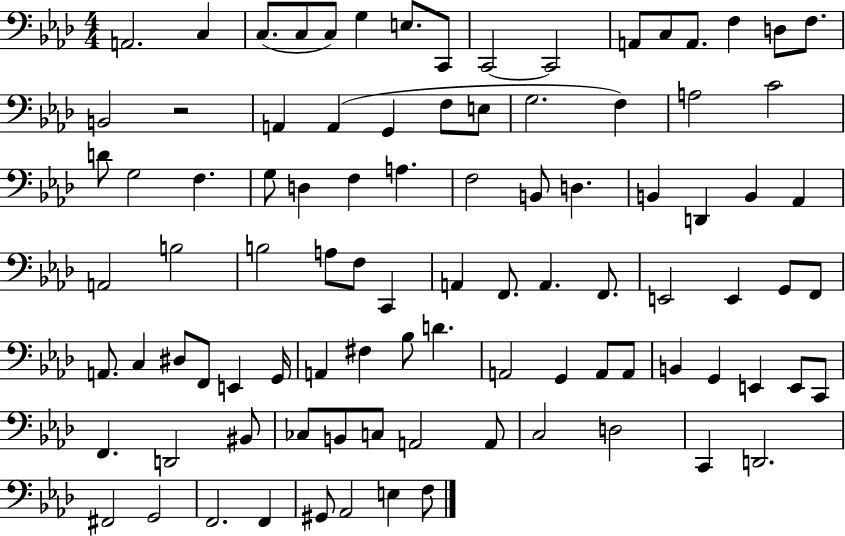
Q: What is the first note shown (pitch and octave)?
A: A2